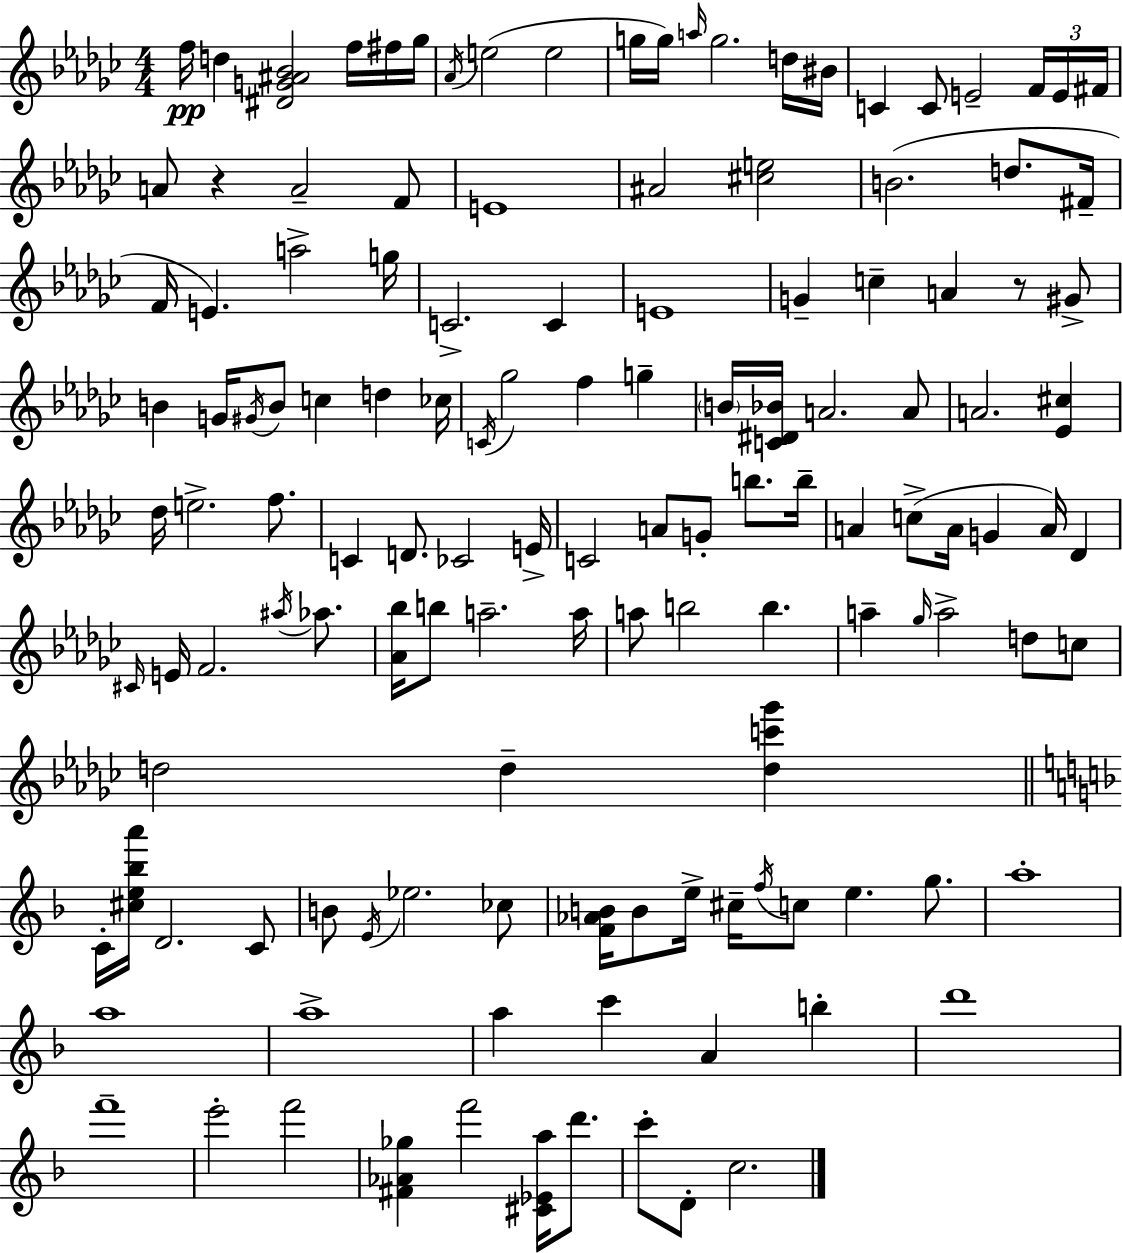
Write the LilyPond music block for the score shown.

{
  \clef treble
  \numericTimeSignature
  \time 4/4
  \key ees \minor
  f''16\pp d''4 <dis' g' ais' bes'>2 f''16 fis''16 ges''16 | \acciaccatura { aes'16 } e''2( e''2 | g''16 g''16) \grace { a''16 } g''2. d''16 bis'16 | c'4 c'8 e'2-- \tuplet 3/2 { f'16 e'16 fis'16 } | \break a'8 r4 a'2-- f'8 | e'1 | ais'2 <cis'' e''>2 | b'2.( d''8. fis'16-- | \break f'16 e'4.) a''2-> g''16 | c'2.-> c'4 | e'1 | g'4-- c''4-- a'4 r8 gis'8-> | \break b'4 g'16 \acciaccatura { gis'16 } b'8 c''4 d''4 ces''16 | \acciaccatura { c'16 } ges''2 f''4 g''4-- | \parenthesize b'16 <c' dis' bes'>16 a'2. a'8 | a'2. <ees' cis''>4 | \break des''16 e''2.-> f''8. | c'4 d'8. ces'2 e'16-> | c'2 a'8 g'8-. b''8. b''16-- | a'4 c''8->( a'16 g'4 a'16) des'4 | \break \grace { cis'16 } e'16 f'2. \acciaccatura { ais''16 } aes''8. | <aes' bes''>16 b''8 a''2.-- a''16 | a''8 b''2 b''4. | a''4-- \grace { ges''16 } a''2-> d''8 c''8 | \break d''2 d''4-- <d'' c''' ges'''>4 | \bar "||" \break \key f \major c'16-. <cis'' e'' bes'' a'''>16 d'2. c'8 | b'8 \acciaccatura { e'16 } ees''2. ces''8 | <f' aes' b'>16 b'8 e''16-> cis''16-- \acciaccatura { f''16 } c''8 e''4. g''8. | a''1-. | \break a''1 | a''1-> | a''4 c'''4 a'4 b''4-. | d'''1 | \break f'''1-- | e'''2-. f'''2 | <fis' aes' ges''>4 f'''2 <cis' ees' a''>16 d'''8. | c'''8-. d'8-. c''2. | \break \bar "|."
}